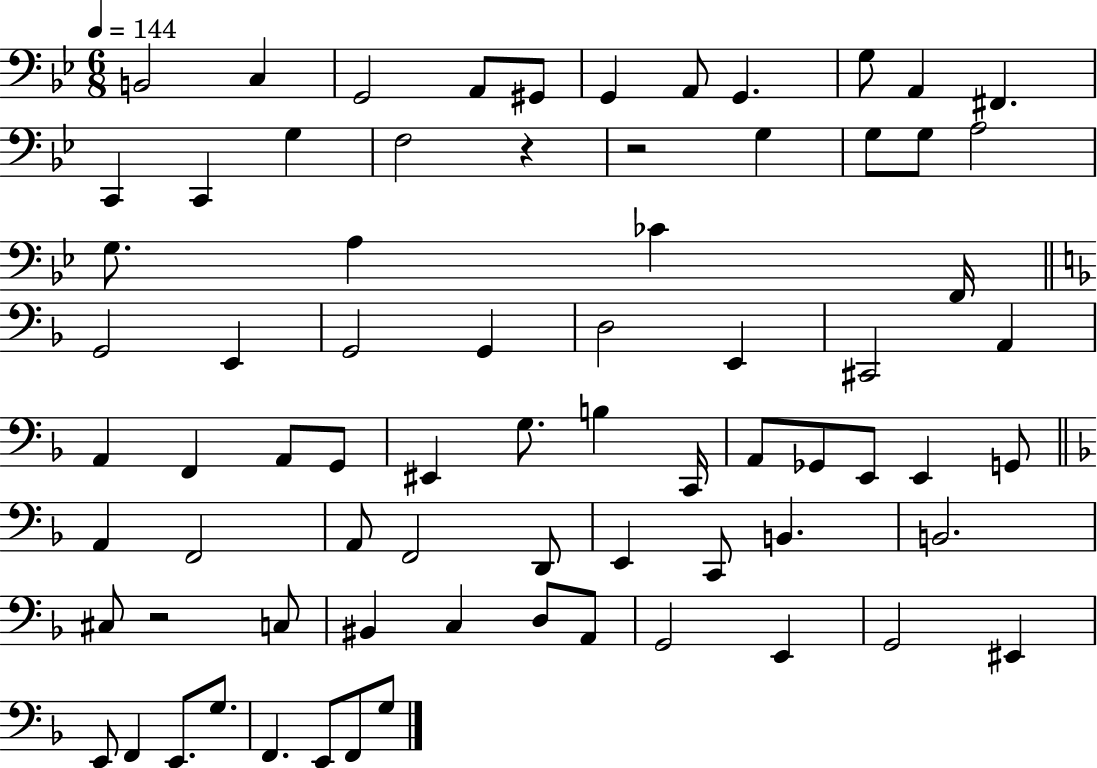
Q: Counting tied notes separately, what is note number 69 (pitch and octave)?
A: E2